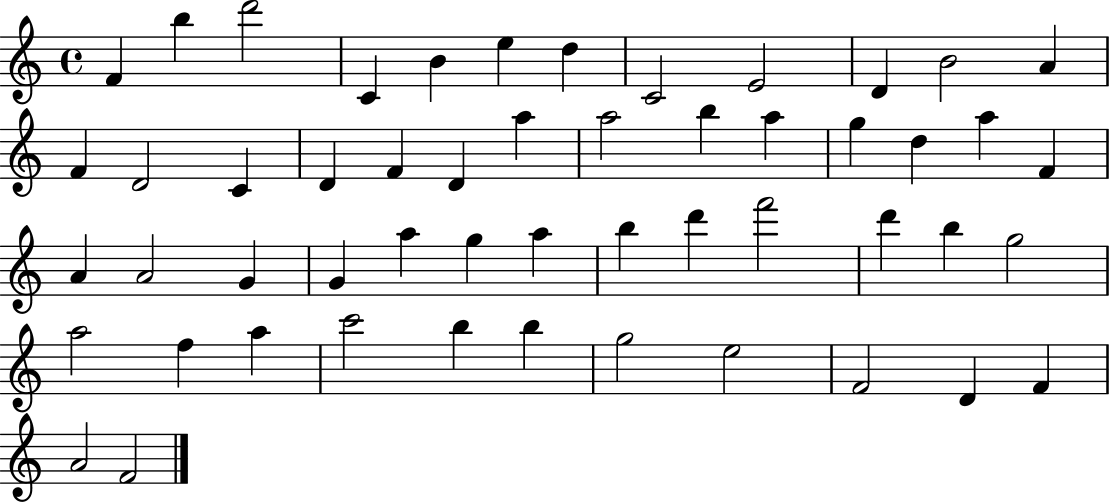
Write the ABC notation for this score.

X:1
T:
M:C
L:1/8
K:C
F2 b2 d'4 | C2 B2 e2 d2 | C4 E4 | D2 B4 A2 |
F2 D4 C2 | D2 F2 D2 a2 | a4 b2 a2 | g2 d2 a2 F2 |
A2 A4 G2 | G2 a2 g2 a2 | b2 d'2 f'4 | d'2 b2 g4 |
a4 f2 a2 | c'4 b2 b2 | g4 e4 | F4 D2 F2 |
A4 F4 |]